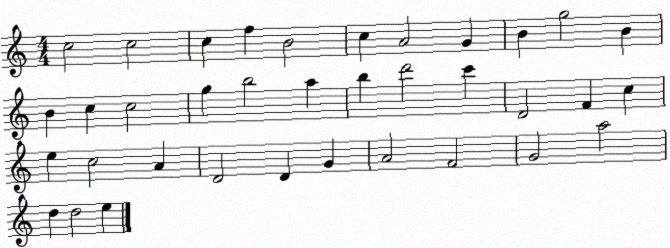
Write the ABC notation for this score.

X:1
T:
M:4/4
L:1/8
K:C
c4 c4 | c2 f2 B4 | c2 A4 G2 | B2 g4 B2 |
B2 c2 c4 | g2 b4 a2 | b2 d'4 c'2 | D4 F2 c2 |
e2 c4 A2 | D4 D2 G2 | A4 F4 | G4 a4 |
d2 d4 e2 |]